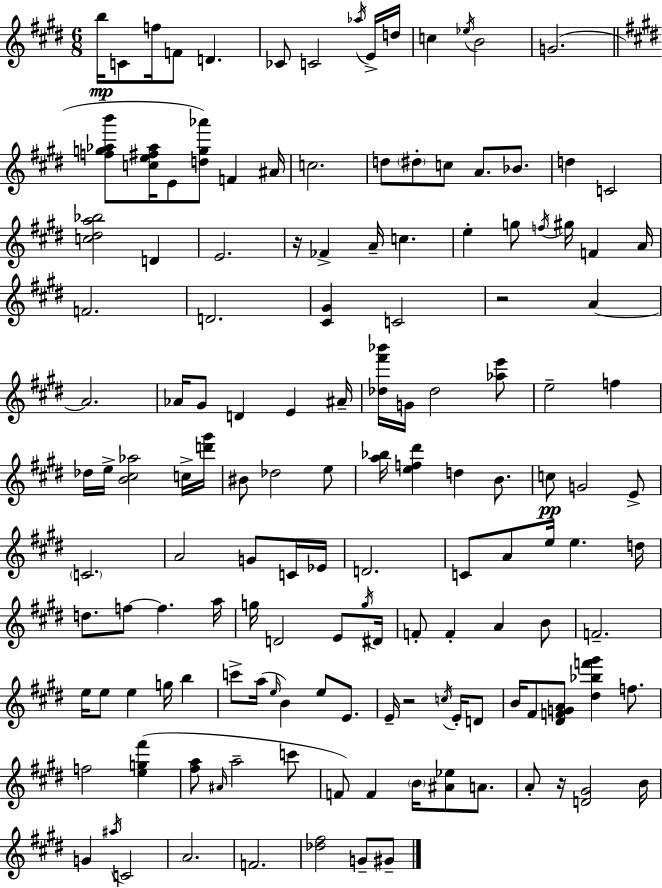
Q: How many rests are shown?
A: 4